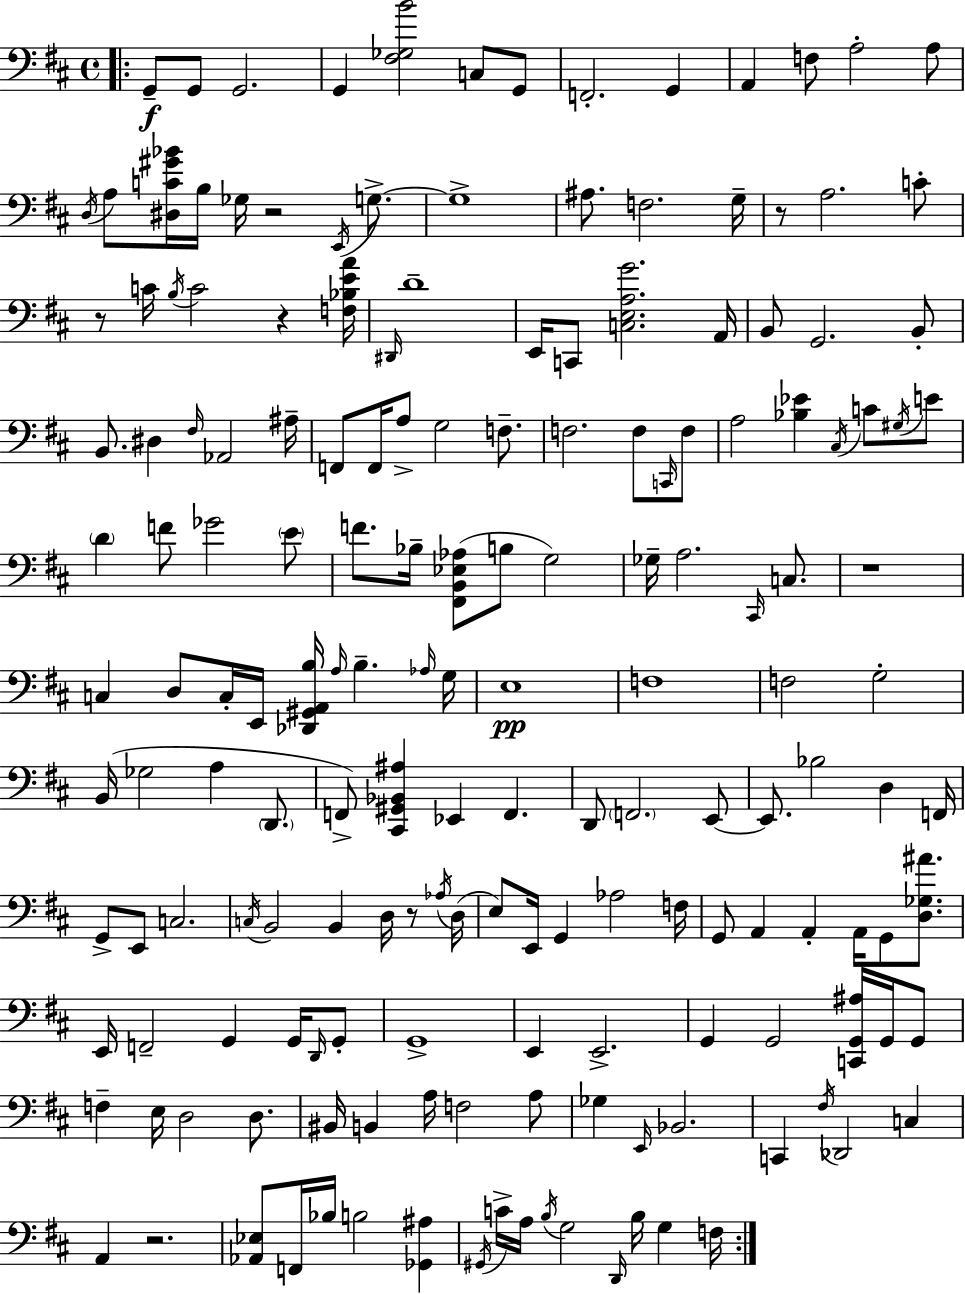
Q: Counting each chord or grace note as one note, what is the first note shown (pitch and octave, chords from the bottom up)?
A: G2